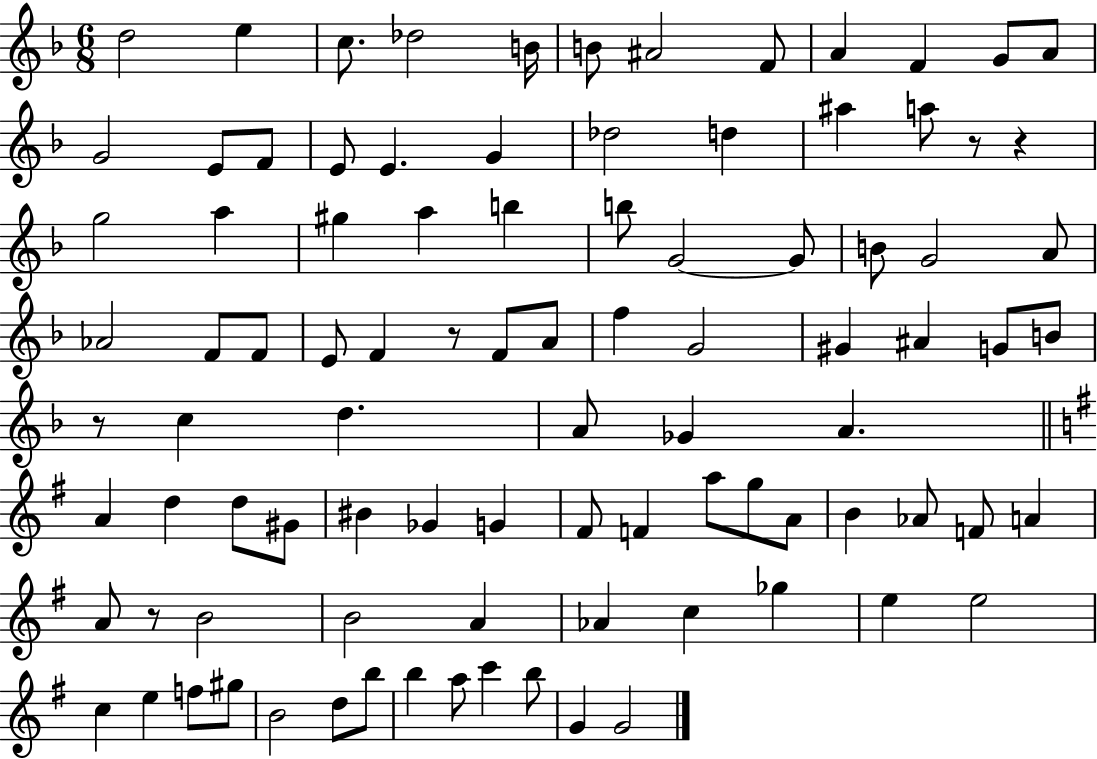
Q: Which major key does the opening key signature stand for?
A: F major